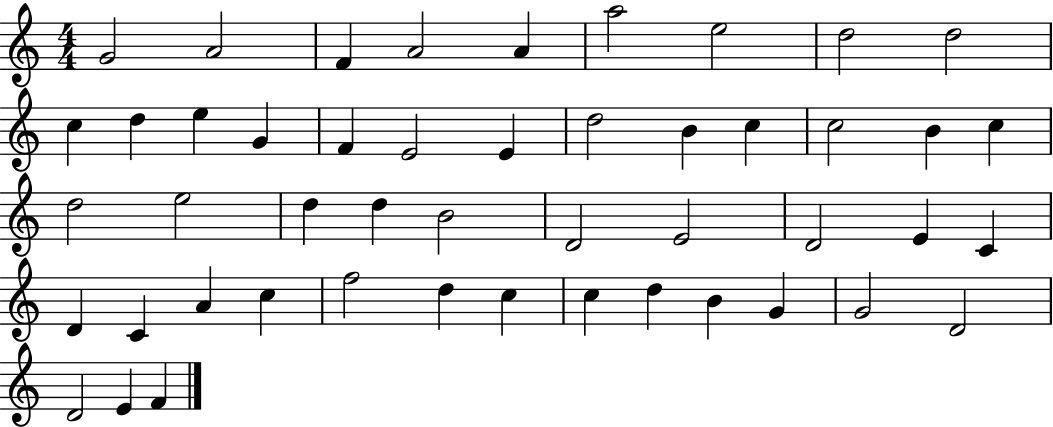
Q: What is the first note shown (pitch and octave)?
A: G4